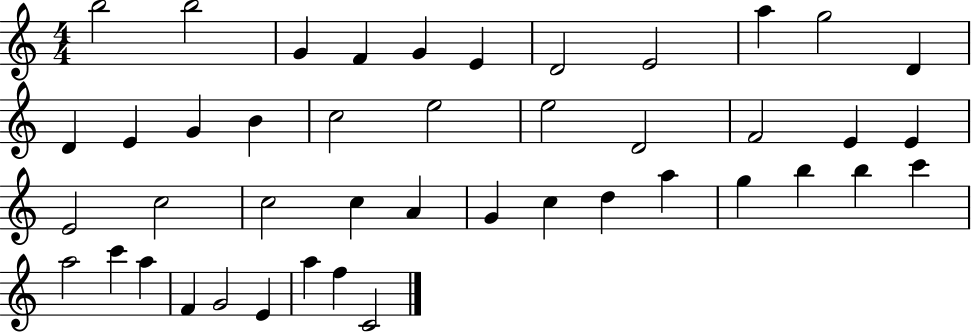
B5/h B5/h G4/q F4/q G4/q E4/q D4/h E4/h A5/q G5/h D4/q D4/q E4/q G4/q B4/q C5/h E5/h E5/h D4/h F4/h E4/q E4/q E4/h C5/h C5/h C5/q A4/q G4/q C5/q D5/q A5/q G5/q B5/q B5/q C6/q A5/h C6/q A5/q F4/q G4/h E4/q A5/q F5/q C4/h